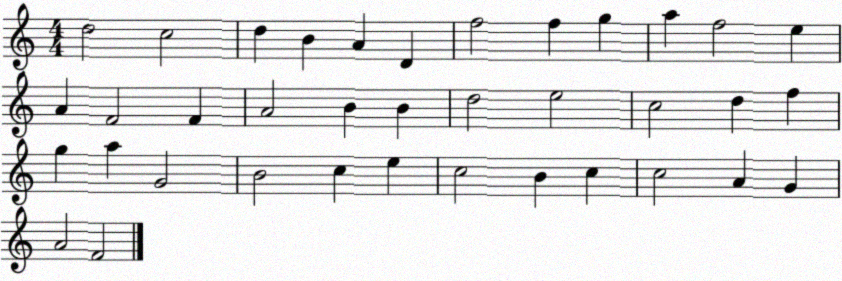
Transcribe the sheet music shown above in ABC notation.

X:1
T:
M:4/4
L:1/8
K:C
d4 c4 | d2 B2 A2 D2 | f4 f2 g2 | a2 f4 e2 |
A2 F4 F2 | A4 B2 B2 | d4 e4 | c4 d2 f2 |
g2 a2 G4 | B4 c2 e2 | c4 B2 c2 | c4 A2 G2 |
A4 F4 |]